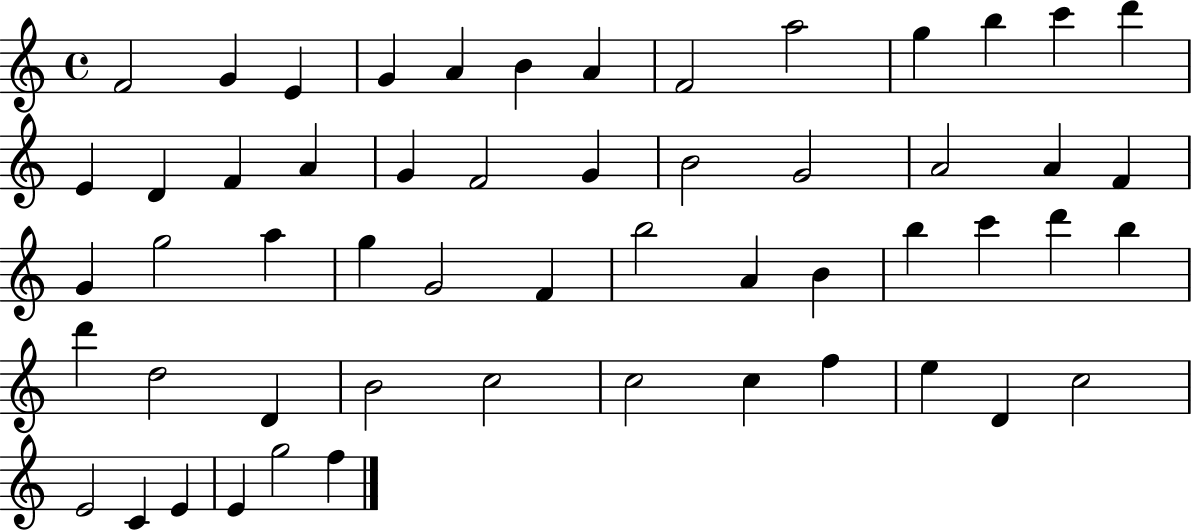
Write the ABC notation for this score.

X:1
T:
M:C
L:1/8
K:C
F4 G2 E2 | G2 A2 B2 A2 | F4 a4 | g2 b2 c'2 d'2 |
E2 D2 F2 A2 | G2 F4 G2 | B4 G4 | A4 A2 F2 |
G2 g4 a2 | g2 G4 F2 | b4 A2 B2 | b2 c'2 d'2 b2 |
d'2 d4 D2 | B4 c4 | c4 c2 f2 | e2 D2 c4 |
E4 C2 E2 | E2 g4 f2 |]